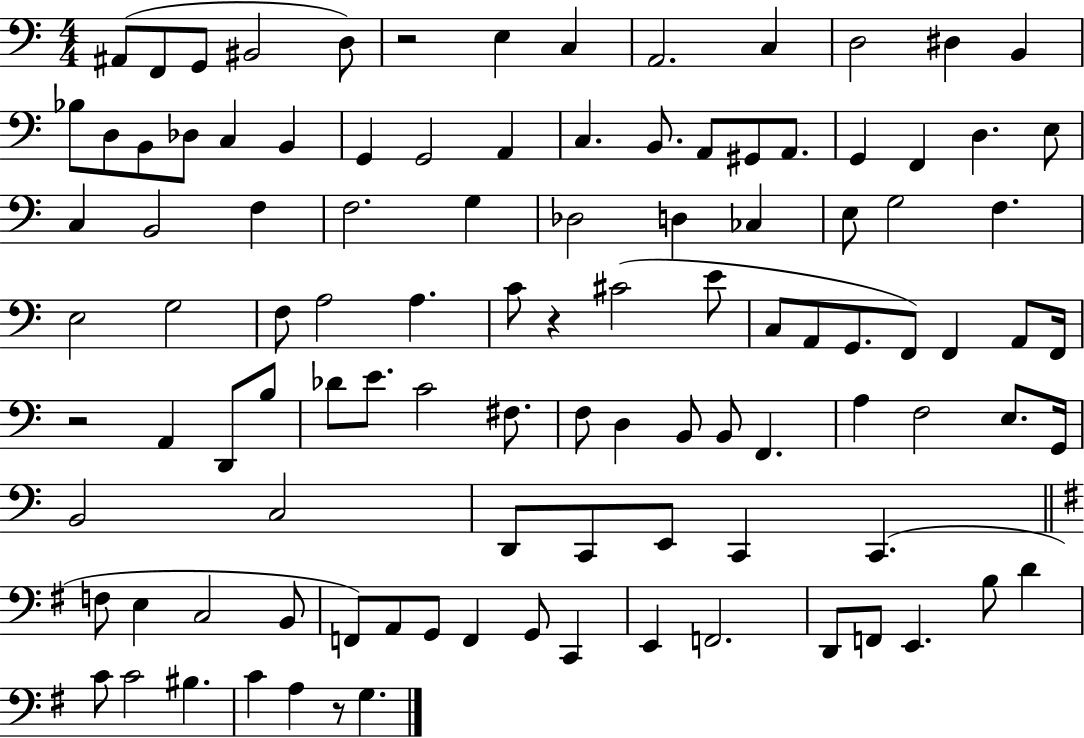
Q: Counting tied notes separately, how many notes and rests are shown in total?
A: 106